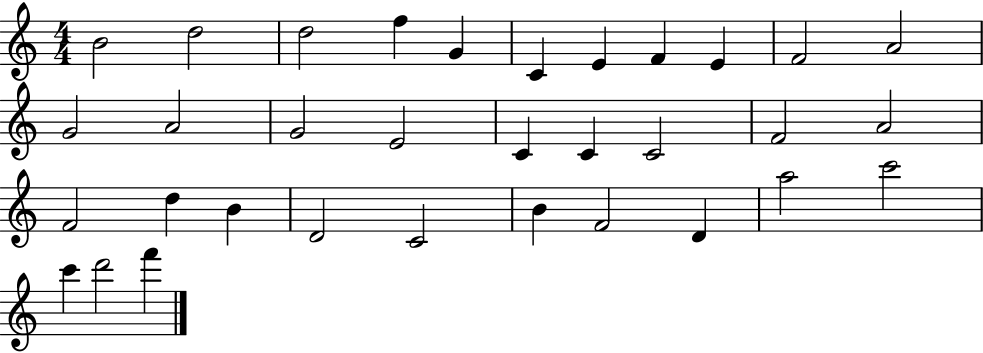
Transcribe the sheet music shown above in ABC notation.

X:1
T:
M:4/4
L:1/8
K:C
B4 d4 | d4 f2 G2 | C2 E2 F2 E2 | F4 A4 |
G4 A4 | G4 E4 | C2 C2 C4 | F4 A4 |
F4 d2 B2 | D4 C4 | B2 F4 D2 | a4 c'4 |
c'2 d'4 f'2 |]